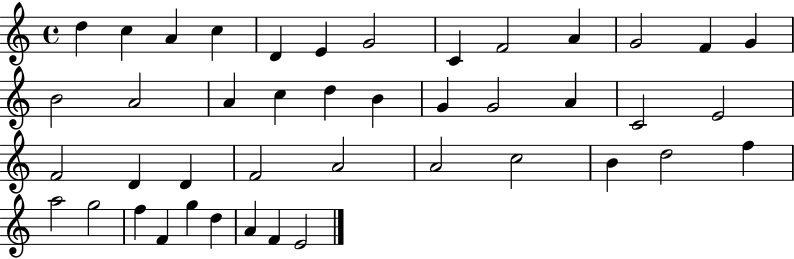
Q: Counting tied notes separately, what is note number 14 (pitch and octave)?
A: B4